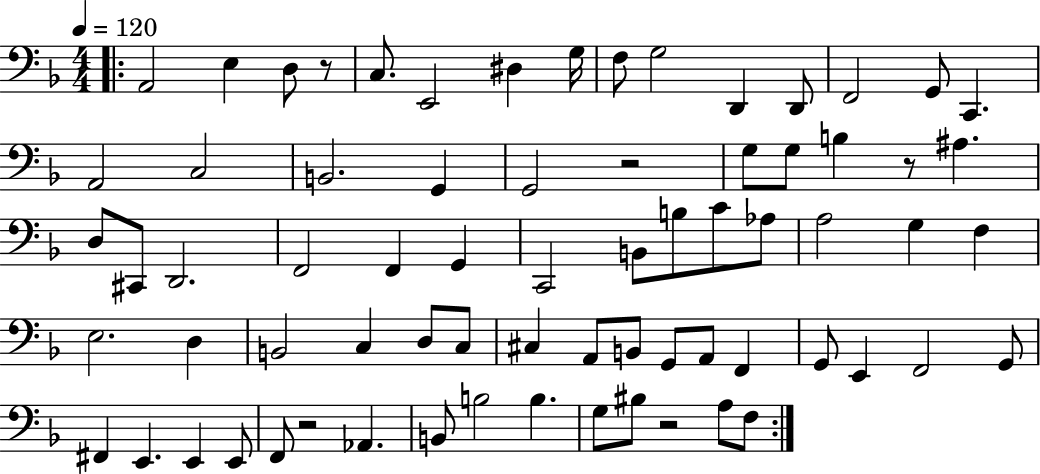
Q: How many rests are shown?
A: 5